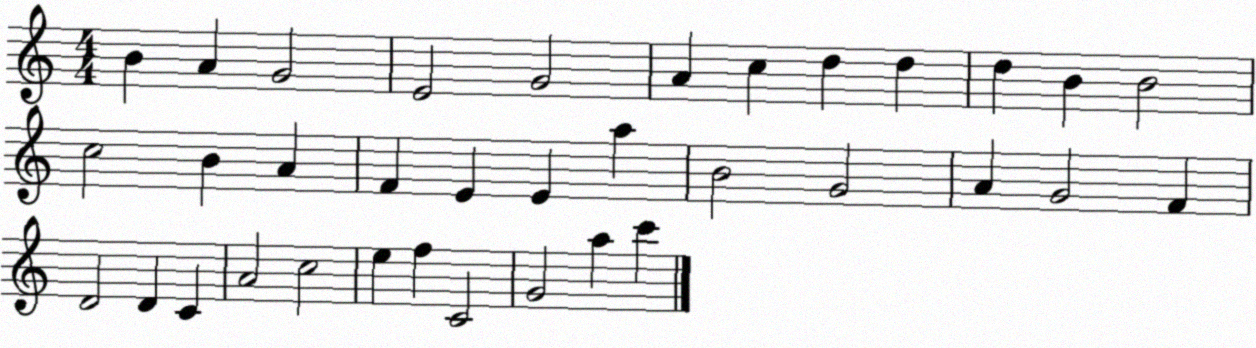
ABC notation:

X:1
T:
M:4/4
L:1/8
K:C
B2 A2 G4 | E4 G4 | A2 c2 d2 d2 | d2 B2 B4 |
c4 B2 A2 | F2 E2 E2 a2 | B4 G4 | A2 G4 F2 |
D4 D2 C2 | A4 c4 | e2 f2 C4 | G4 a2 c'2 |]